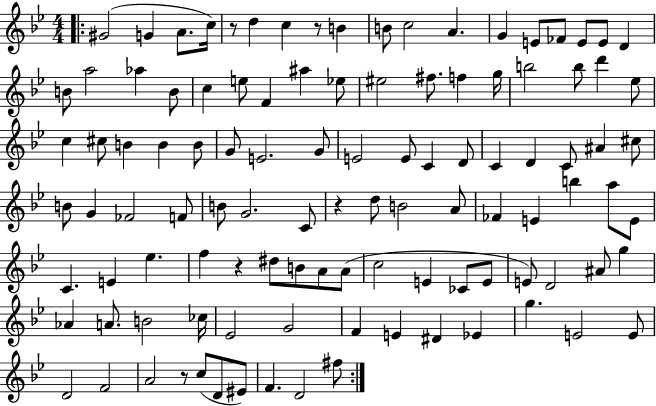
{
  \clef treble
  \numericTimeSignature
  \time 4/4
  \key bes \major
  \repeat volta 2 { \bar ".|:" gis'2( g'4 a'8. c''16) | r8 d''4 c''4 r8 b'4 | b'8 c''2 a'4. | g'4 e'8 fes'8 e'8 e'8 d'4 | \break b'8 a''2 aes''4 b'8 | c''4 e''8 f'4 ais''4 ees''8 | eis''2 fis''8. f''4 g''16 | b''2 b''8 d'''4 ees''8 | \break c''4 cis''8 b'4 b'4 b'8 | g'8 e'2. g'8 | e'2 e'8 c'4 d'8 | c'4 d'4 c'8 ais'4 cis''8 | \break b'8 g'4 fes'2 f'8 | b'8 g'2. c'8 | r4 d''8 b'2 a'8 | fes'4 e'4 b''4 a''8 e'8 | \break c'4. e'4 ees''4. | f''4 r4 dis''8 b'8 a'8 a'8( | c''2 e'4 ces'8 e'8 | e'8) d'2 ais'8 g''4 | \break aes'4 a'8. b'2 ces''16 | ees'2 g'2 | f'4 e'4 dis'4 ees'4 | g''4. e'2 e'8 | \break d'2 f'2 | a'2 r8 c''8( d'8 eis'8) | f'4. d'2 fis''8 | }
}